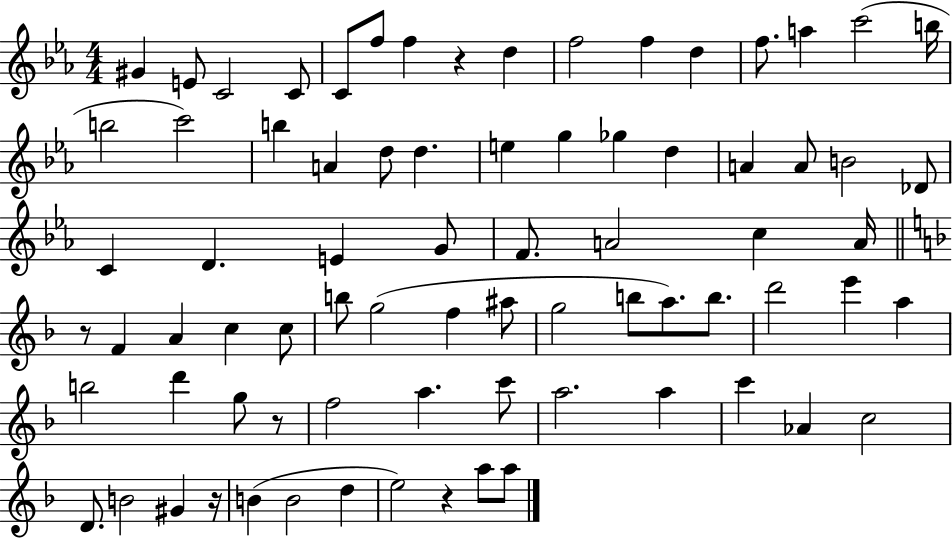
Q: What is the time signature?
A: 4/4